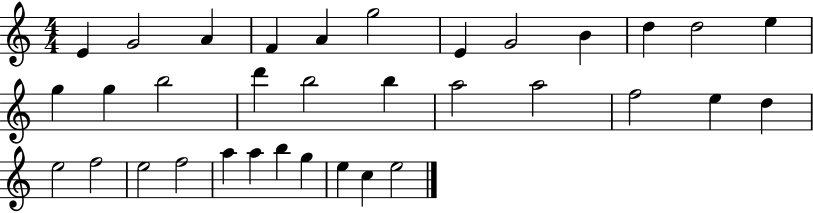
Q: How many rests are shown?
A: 0